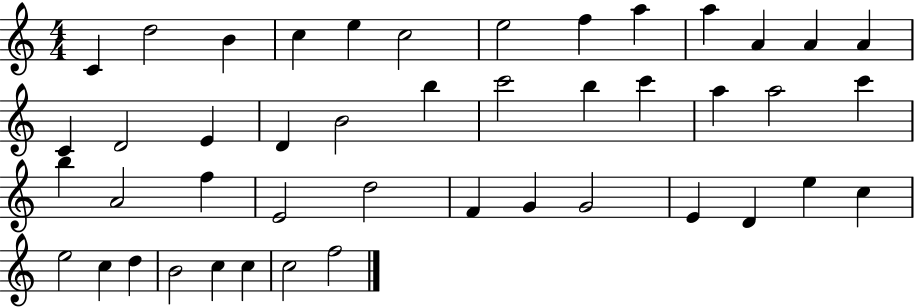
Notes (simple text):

C4/q D5/h B4/q C5/q E5/q C5/h E5/h F5/q A5/q A5/q A4/q A4/q A4/q C4/q D4/h E4/q D4/q B4/h B5/q C6/h B5/q C6/q A5/q A5/h C6/q B5/q A4/h F5/q E4/h D5/h F4/q G4/q G4/h E4/q D4/q E5/q C5/q E5/h C5/q D5/q B4/h C5/q C5/q C5/h F5/h